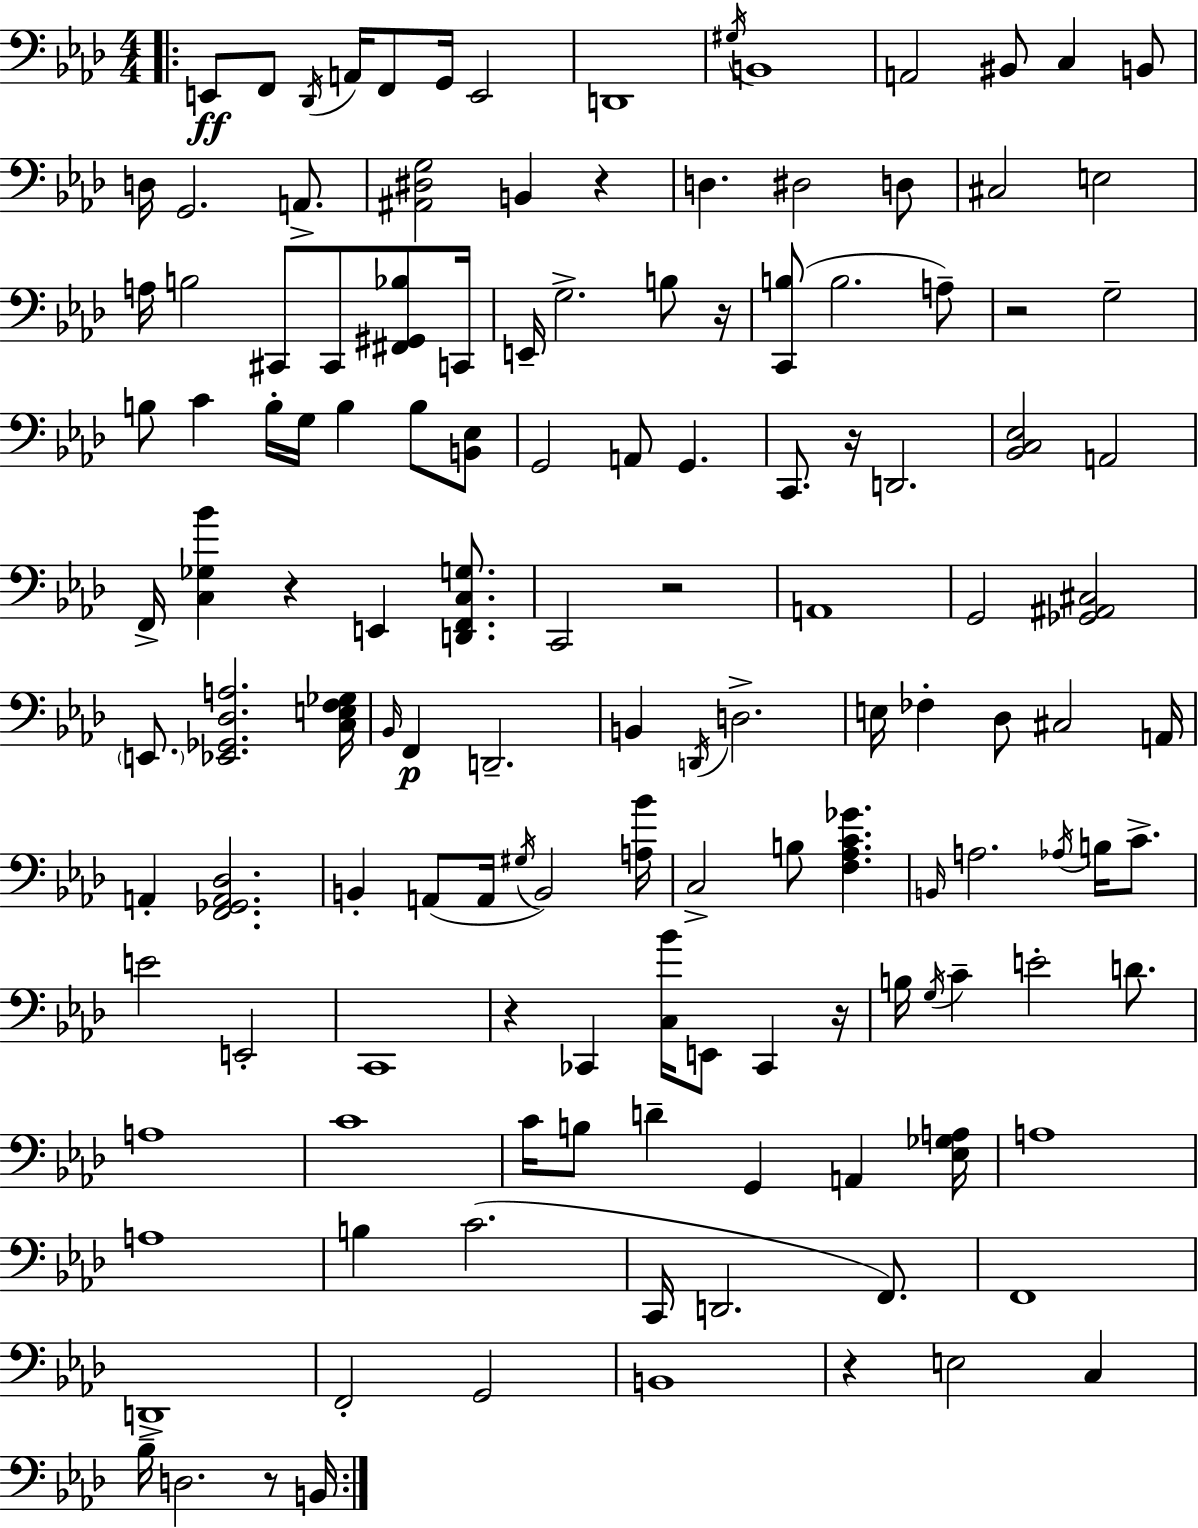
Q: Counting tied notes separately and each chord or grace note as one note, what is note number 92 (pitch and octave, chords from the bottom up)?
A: C2